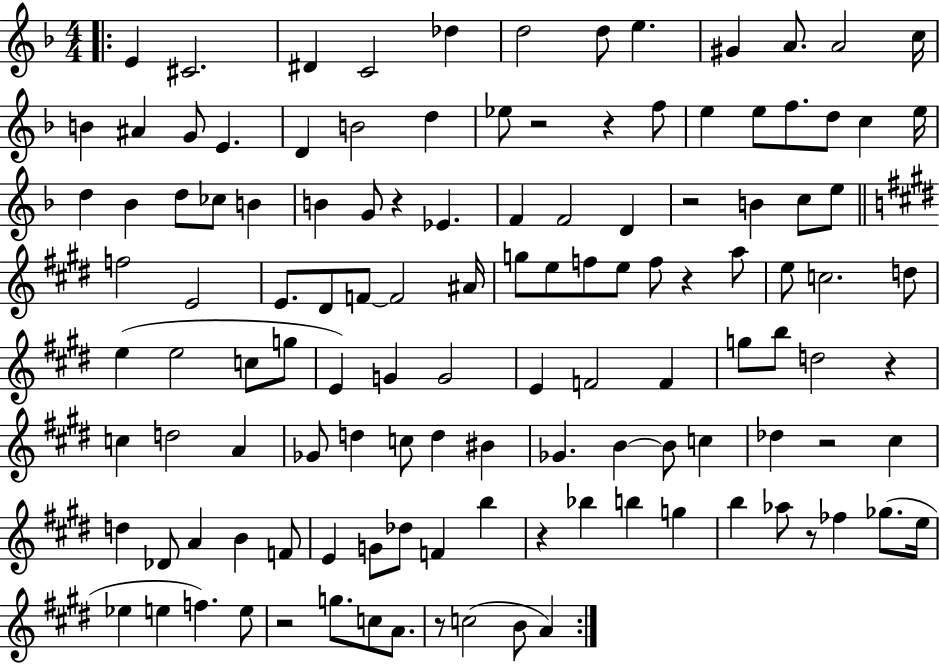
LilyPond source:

{
  \clef treble
  \numericTimeSignature
  \time 4/4
  \key f \major
  \repeat volta 2 { \bar ".|:" e'4 cis'2. | dis'4 c'2 des''4 | d''2 d''8 e''4. | gis'4 a'8. a'2 c''16 | \break b'4 ais'4 g'8 e'4. | d'4 b'2 d''4 | ees''8 r2 r4 f''8 | e''4 e''8 f''8. d''8 c''4 e''16 | \break d''4 bes'4 d''8 ces''8 b'4 | b'4 g'8 r4 ees'4. | f'4 f'2 d'4 | r2 b'4 c''8 e''8 | \break \bar "||" \break \key e \major f''2 e'2 | e'8. dis'8 f'8~ f'2 ais'16 | g''8 e''8 f''8 e''8 f''8 r4 a''8 | e''8 c''2. d''8 | \break e''4( e''2 c''8 g''8 | e'4) g'4 g'2 | e'4 f'2 f'4 | g''8 b''8 d''2 r4 | \break c''4 d''2 a'4 | ges'8 d''4 c''8 d''4 bis'4 | ges'4. b'4~ b'8 c''4 | des''4 r2 cis''4 | \break d''4 des'8 a'4 b'4 f'8 | e'4 g'8 des''8 f'4 b''4 | r4 bes''4 b''4 g''4 | b''4 aes''8 r8 fes''4 ges''8.( e''16 | \break ees''4 e''4 f''4.) e''8 | r2 g''8. c''8 a'8. | r8 c''2( b'8 a'4) | }
}